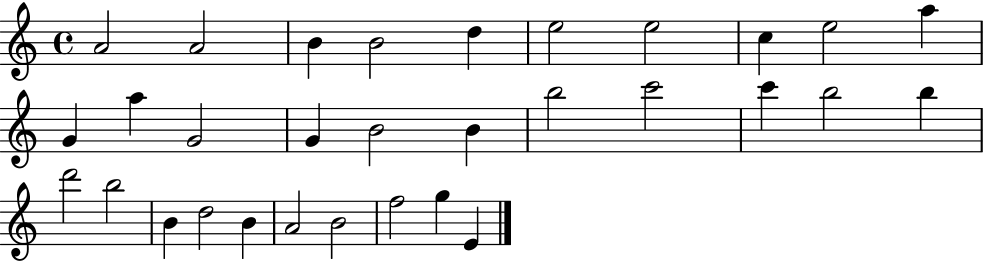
{
  \clef treble
  \time 4/4
  \defaultTimeSignature
  \key c \major
  a'2 a'2 | b'4 b'2 d''4 | e''2 e''2 | c''4 e''2 a''4 | \break g'4 a''4 g'2 | g'4 b'2 b'4 | b''2 c'''2 | c'''4 b''2 b''4 | \break d'''2 b''2 | b'4 d''2 b'4 | a'2 b'2 | f''2 g''4 e'4 | \break \bar "|."
}